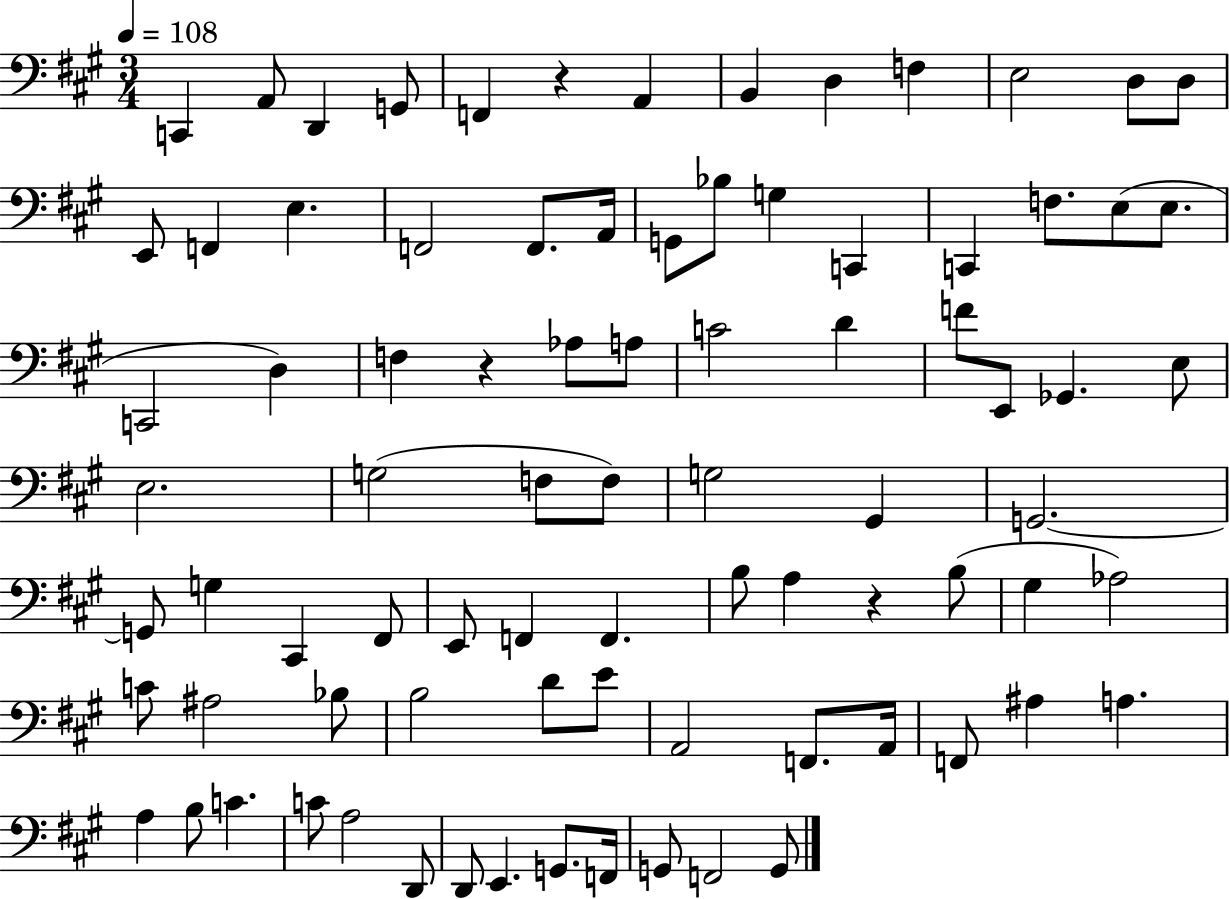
C2/q A2/e D2/q G2/e F2/q R/q A2/q B2/q D3/q F3/q E3/h D3/e D3/e E2/e F2/q E3/q. F2/h F2/e. A2/s G2/e Bb3/e G3/q C2/q C2/q F3/e. E3/e E3/e. C2/h D3/q F3/q R/q Ab3/e A3/e C4/h D4/q F4/e E2/e Gb2/q. E3/e E3/h. G3/h F3/e F3/e G3/h G#2/q G2/h. G2/e G3/q C#2/q F#2/e E2/e F2/q F2/q. B3/e A3/q R/q B3/e G#3/q Ab3/h C4/e A#3/h Bb3/e B3/h D4/e E4/e A2/h F2/e. A2/s F2/e A#3/q A3/q. A3/q B3/e C4/q. C4/e A3/h D2/e D2/e E2/q. G2/e. F2/s G2/e F2/h G2/e